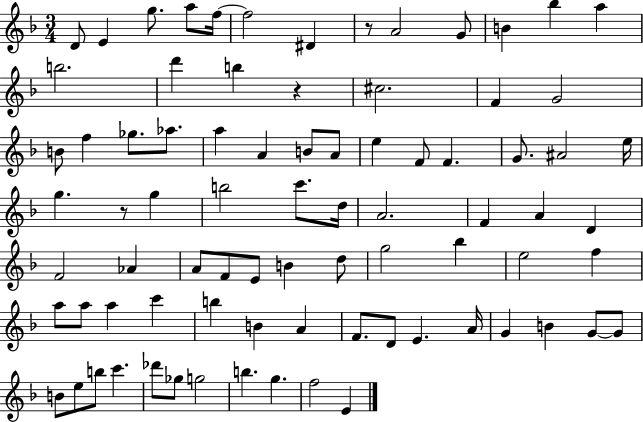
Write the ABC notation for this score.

X:1
T:
M:3/4
L:1/8
K:F
D E2 g3/2 a f/2- | f4 ^D2 | z A4 G | =B2 _b2 a2 |
=b6 | d'2 =b2 z2 | ^c6 | F2 G4 |
=B f2 _g3/2 _a3/2 | a2 A2 =B A | e2 F F3 | G3/2 ^A4 e/2 |
g3 z g2 | =b4 c'3/2 d/2 | A6 | F2 A2 D2 |
F4 _A2 | A F E =B2 d | g4 b2 | e4 f2 |
a a a2 c'2 | =b2 =B2 A2 | F3/2 D E3 A/2 | G2 =B2 G- G |
=B e =b c'3 | _d' _g =g4 | =b3 g3 | f4 E2 |]